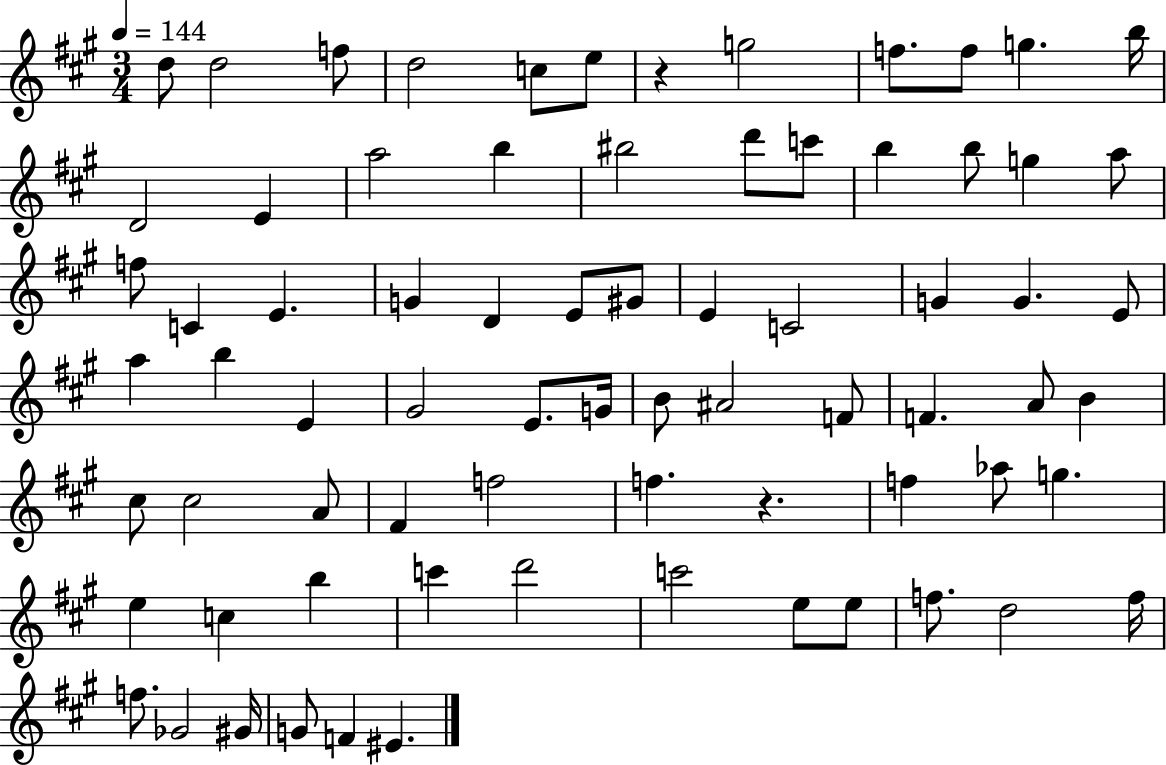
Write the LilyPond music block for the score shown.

{
  \clef treble
  \numericTimeSignature
  \time 3/4
  \key a \major
  \tempo 4 = 144
  d''8 d''2 f''8 | d''2 c''8 e''8 | r4 g''2 | f''8. f''8 g''4. b''16 | \break d'2 e'4 | a''2 b''4 | bis''2 d'''8 c'''8 | b''4 b''8 g''4 a''8 | \break f''8 c'4 e'4. | g'4 d'4 e'8 gis'8 | e'4 c'2 | g'4 g'4. e'8 | \break a''4 b''4 e'4 | gis'2 e'8. g'16 | b'8 ais'2 f'8 | f'4. a'8 b'4 | \break cis''8 cis''2 a'8 | fis'4 f''2 | f''4. r4. | f''4 aes''8 g''4. | \break e''4 c''4 b''4 | c'''4 d'''2 | c'''2 e''8 e''8 | f''8. d''2 f''16 | \break f''8. ges'2 gis'16 | g'8 f'4 eis'4. | \bar "|."
}